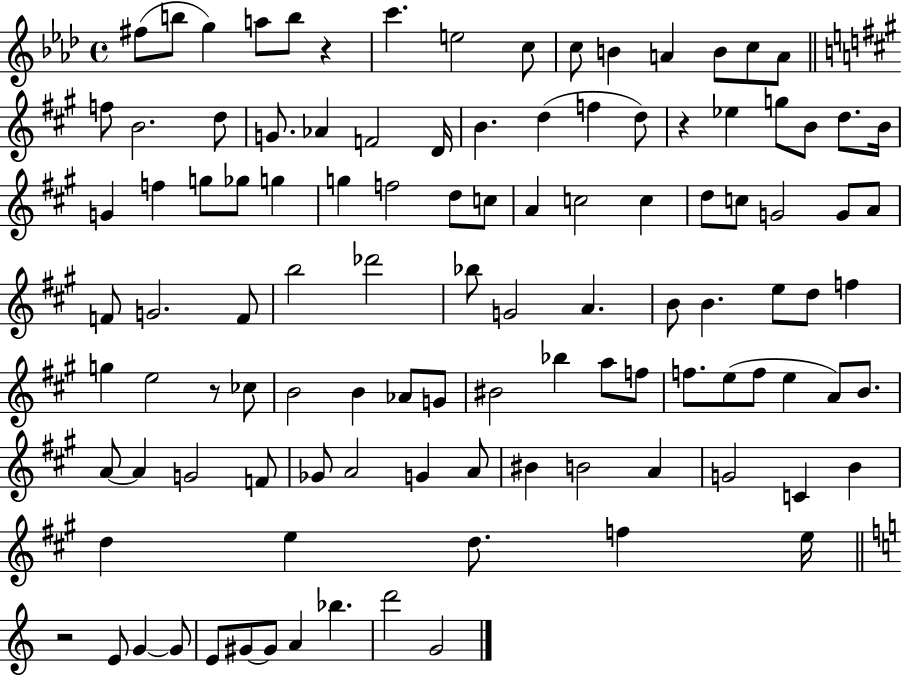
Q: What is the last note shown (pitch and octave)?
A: G4